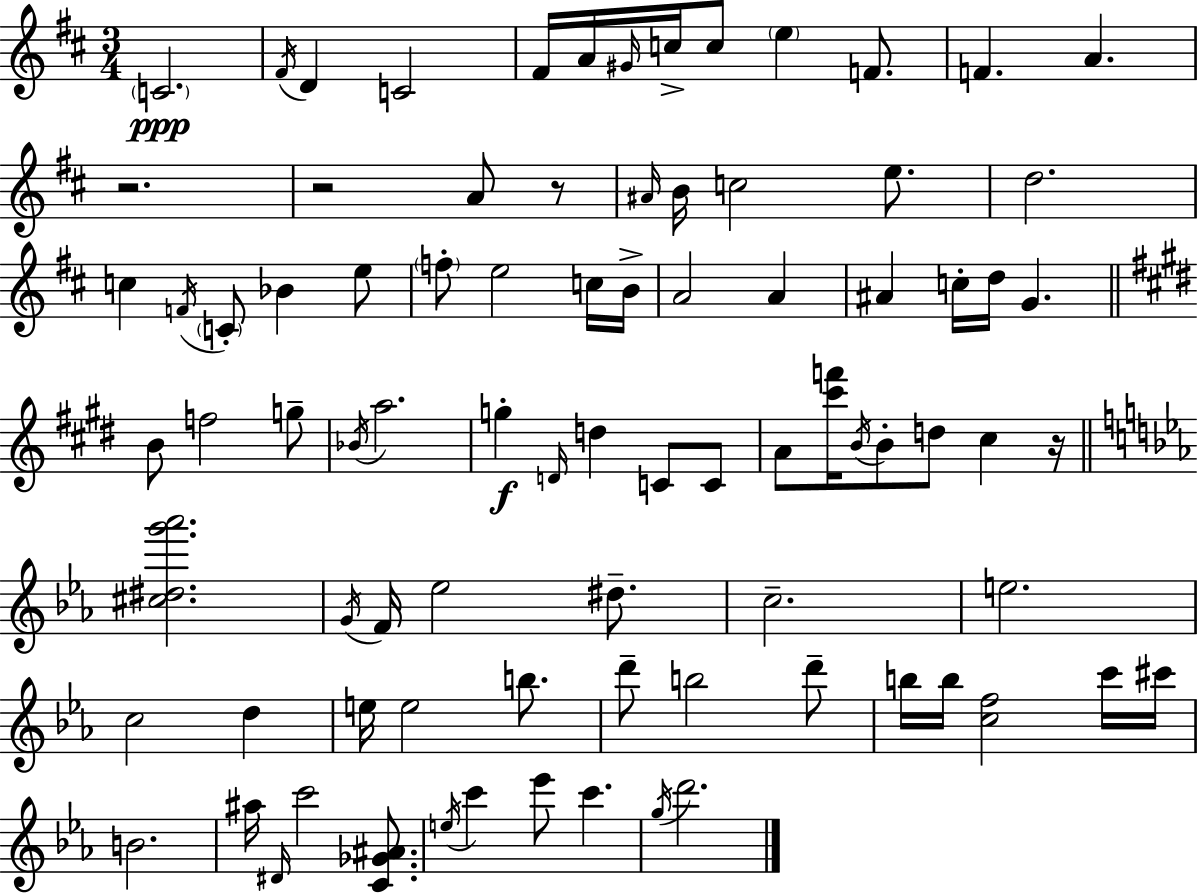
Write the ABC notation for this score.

X:1
T:
M:3/4
L:1/8
K:D
!ppp!=C6 | {/F/2} D2 =C4 | F/2 A/2 {^G/2} !accent!=c/2 =c e2 =F3/2 | =F3 A3 |
z6 | z4 A z | {^A/2} B/2 =c4 e3/2 | d6 |
=c2 {/=F/2} .=C _B2 e | .=f e4 =c/2 !accent!B/2 | A4 A2 | ^A2 .=c/2 d/2 G3 ||
K:E
B =f4 !tenuto!=g | {/_B/2} a6 | !f!.=g2 {=D/2} =d2 =C =C | A [c'=f']/2 {/B/2} .B =d c2 z/2 ||
K:Eb
[^c^dg'a']6 | {/G/2} F/2 e4 !tenuto!^d3/2 | !tenuto!c6 | =e6 |
c4 d2 | =e/2 =e4 =b3/2 | !tenuto!d' =b4 !tenuto!d' | =b/2 =b/2 [cf]4 c'/2 ^c'/2 |
=B6 | ^a/2 {^D/2} c'4 [C_G^A]3/2 | {/=e/2} c'2 _e' c'3 | {/g/2} d'6 |]